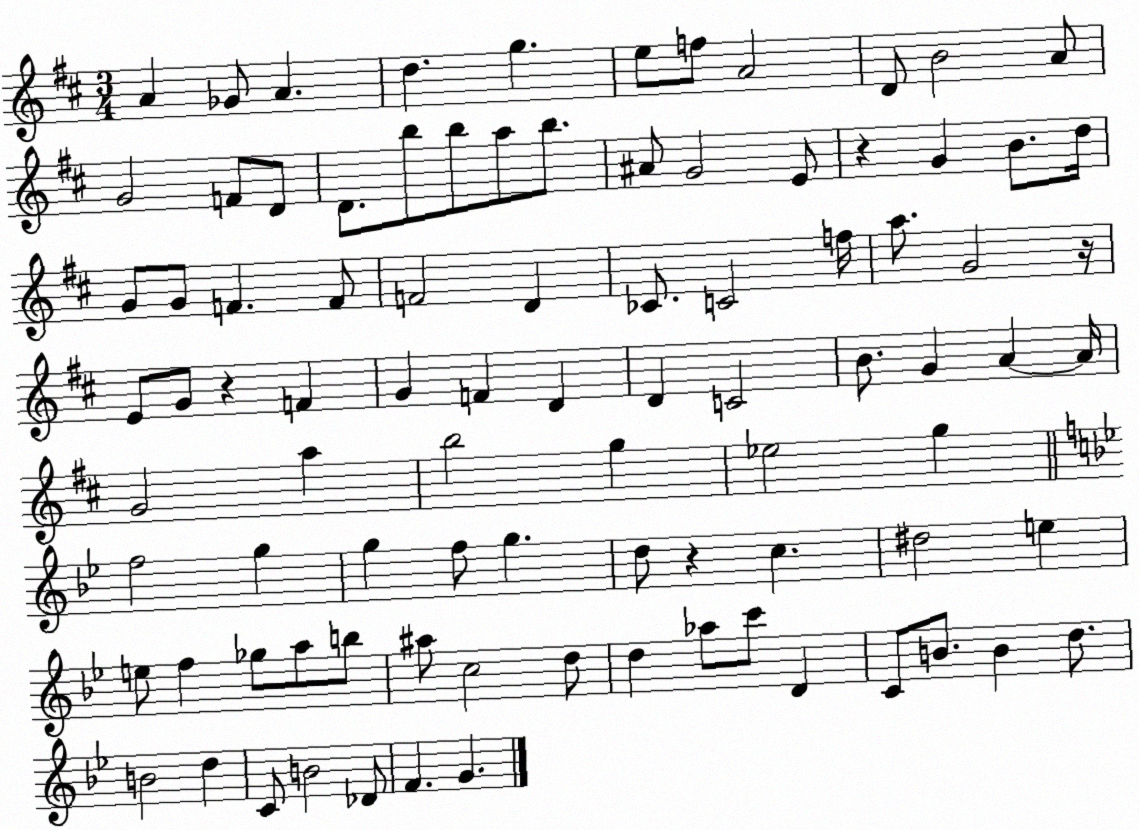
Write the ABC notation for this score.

X:1
T:
M:3/4
L:1/8
K:D
A2 _G A3 | d3 g3 | e =f A4 | D B4 A |
G4 =F D | D3/2 b b a b3/2 | ^A G4 E | z2 G2 B3/2 d/2 |
G G =F3 =F | =F4 D2 | _C3/2 =C4 =f/2 | a3/2 G4 z/2 |
E G z2 =F2 | G2 =F2 D2 | D2 =C4 | B3/2 G2 A2- A/2 |
G4 a2 | b4 g2 | _e4 g2 ||
K:Gm
f4 g2 | g2 f g3 | d z2 c3 | ^d4 =e2 |
=e f2 _g a =b | ^a c4 d | d2 _a c' D2 | C =B3/2 =B2 d3/2 |
=B4 d2 | C =B4 _D | F3 G3 |]